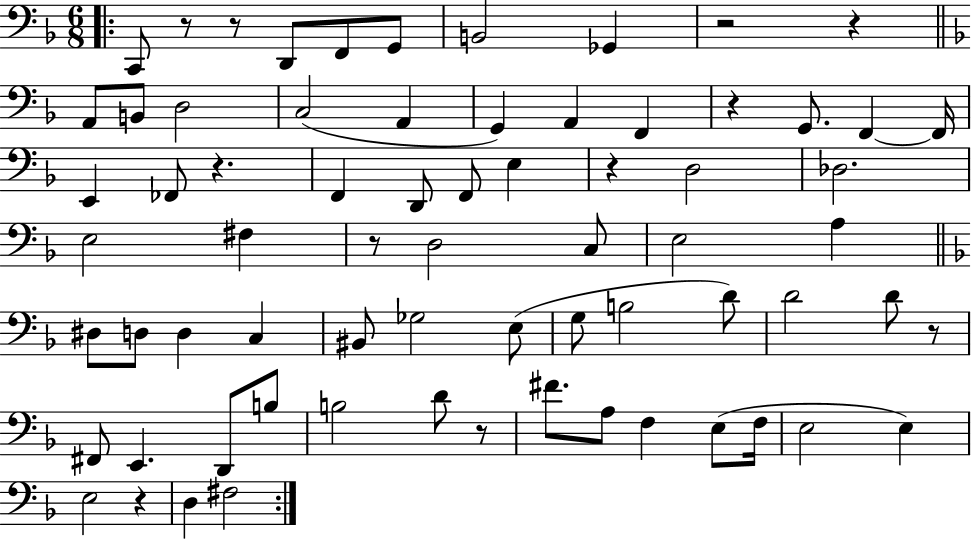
C2/e R/e R/e D2/e F2/e G2/e B2/h Gb2/q R/h R/q A2/e B2/e D3/h C3/h A2/q G2/q A2/q F2/q R/q G2/e. F2/q F2/s E2/q Fb2/e R/q. F2/q D2/e F2/e E3/q R/q D3/h Db3/h. E3/h F#3/q R/e D3/h C3/e E3/h A3/q D#3/e D3/e D3/q C3/q B#2/e Gb3/h E3/e G3/e B3/h D4/e D4/h D4/e R/e F#2/e E2/q. D2/e B3/e B3/h D4/e R/e F#4/e. A3/e F3/q E3/e F3/s E3/h E3/q E3/h R/q D3/q F#3/h